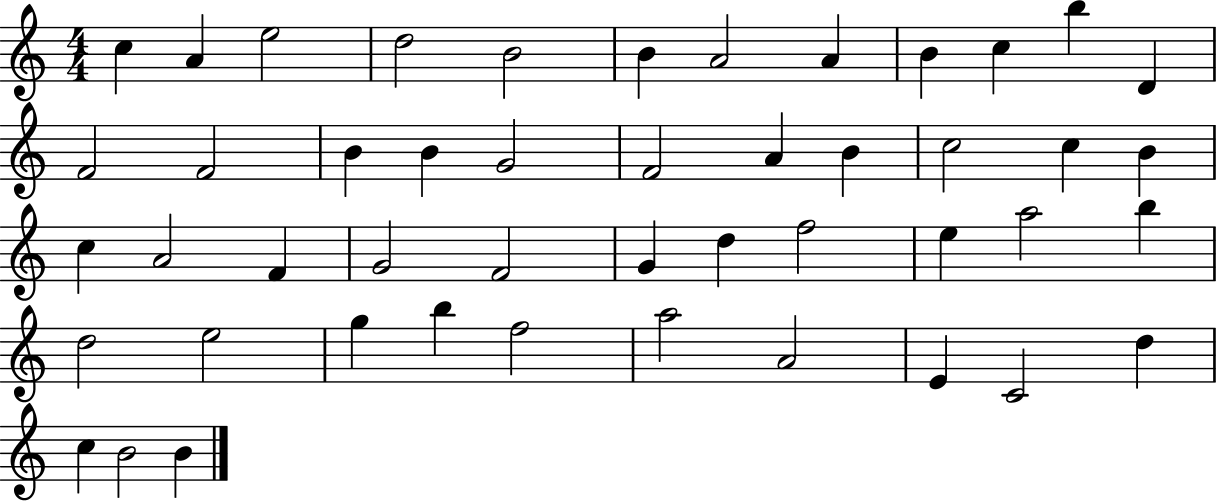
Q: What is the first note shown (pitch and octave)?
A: C5